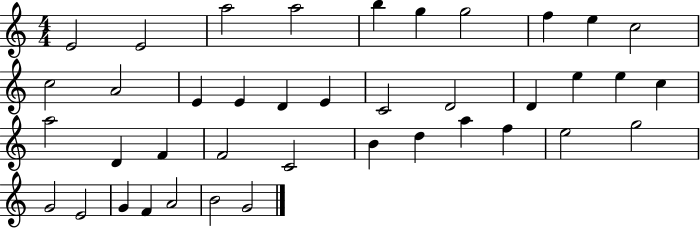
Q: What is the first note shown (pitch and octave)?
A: E4